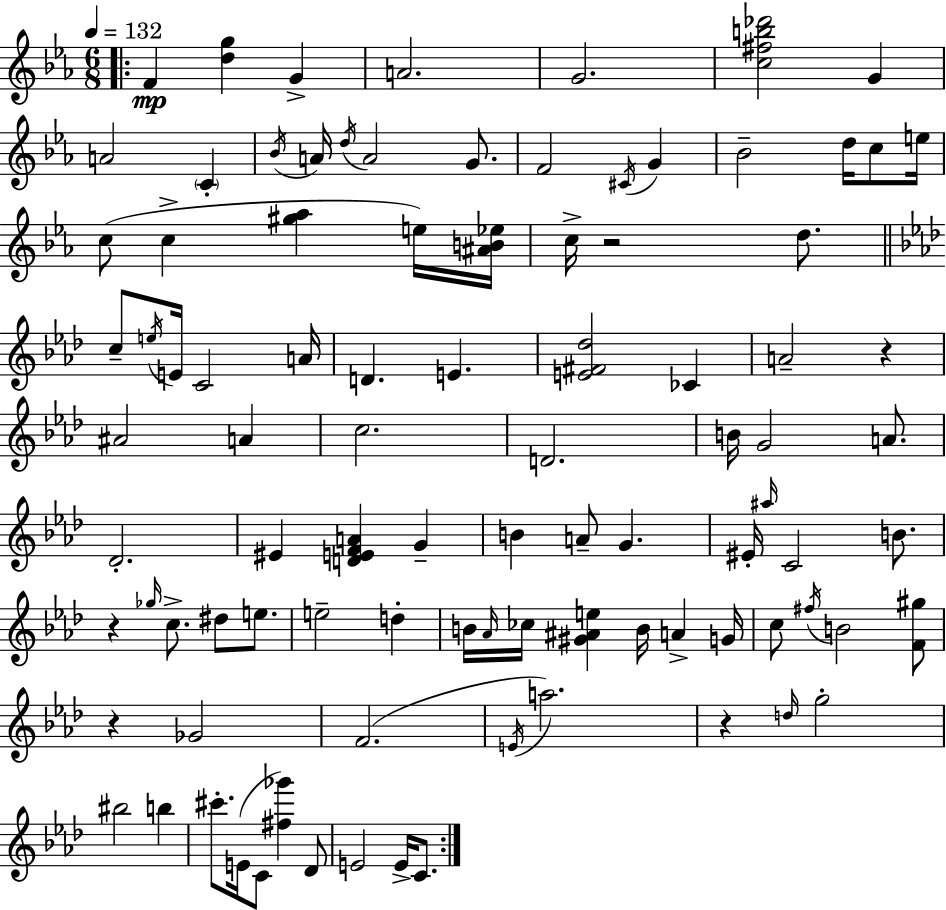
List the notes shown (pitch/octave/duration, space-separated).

F4/q [D5,G5]/q G4/q A4/h. G4/h. [C5,F#5,B5,Db6]/h G4/q A4/h C4/q {Bb4/s} A4/s {D5/s} A4/h G4/e. F4/h {C#4/s} G4/q Bb4/h D5/s C5/e E5/s C5/e C5/q [G#5,Ab5]/q E5/s [A#4,B4,Eb5]/s C5/s R/h D5/e. C5/e {E5/s} E4/s C4/h A4/s D4/q. E4/q. [E4,F#4,Db5]/h Cb4/q A4/h R/q A#4/h A4/q C5/h. D4/h. B4/s G4/h A4/e. Db4/h. E#4/q [D4,E4,F4,A4]/q G4/q B4/q A4/e G4/q. E#4/s {A#5/s} C4/h B4/e. R/q {Gb5/s} C5/e. D#5/e E5/e. E5/h D5/q B4/s {Ab4/s} Cb5/s [G#4,A#4,E5]/q B4/s A4/q G4/s C5/e {F#5/s} B4/h [F4,G#5]/e R/q Gb4/h F4/h. {E4/s} A5/h. R/q {D5/s} G5/h B#5/h B5/q C#6/e. E4/s C4/e [F#5,Gb6]/q Db4/e E4/h E4/s C4/e.